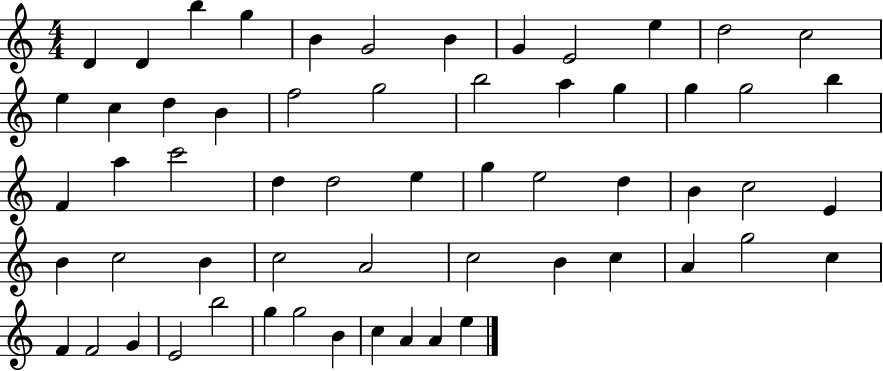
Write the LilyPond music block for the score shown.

{
  \clef treble
  \numericTimeSignature
  \time 4/4
  \key c \major
  d'4 d'4 b''4 g''4 | b'4 g'2 b'4 | g'4 e'2 e''4 | d''2 c''2 | \break e''4 c''4 d''4 b'4 | f''2 g''2 | b''2 a''4 g''4 | g''4 g''2 b''4 | \break f'4 a''4 c'''2 | d''4 d''2 e''4 | g''4 e''2 d''4 | b'4 c''2 e'4 | \break b'4 c''2 b'4 | c''2 a'2 | c''2 b'4 c''4 | a'4 g''2 c''4 | \break f'4 f'2 g'4 | e'2 b''2 | g''4 g''2 b'4 | c''4 a'4 a'4 e''4 | \break \bar "|."
}